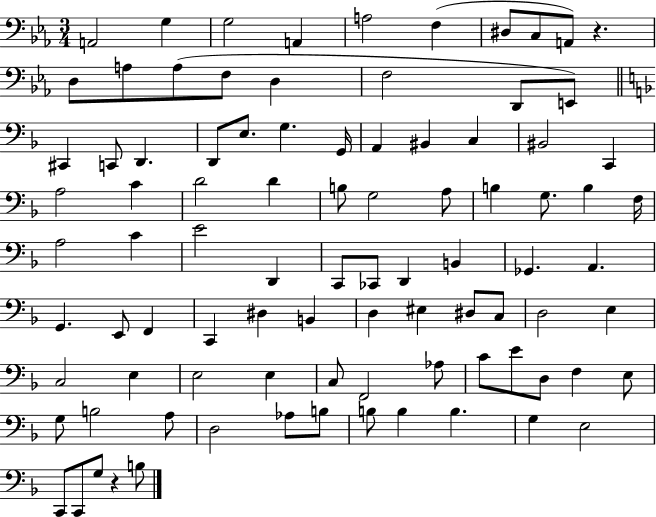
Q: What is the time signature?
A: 3/4